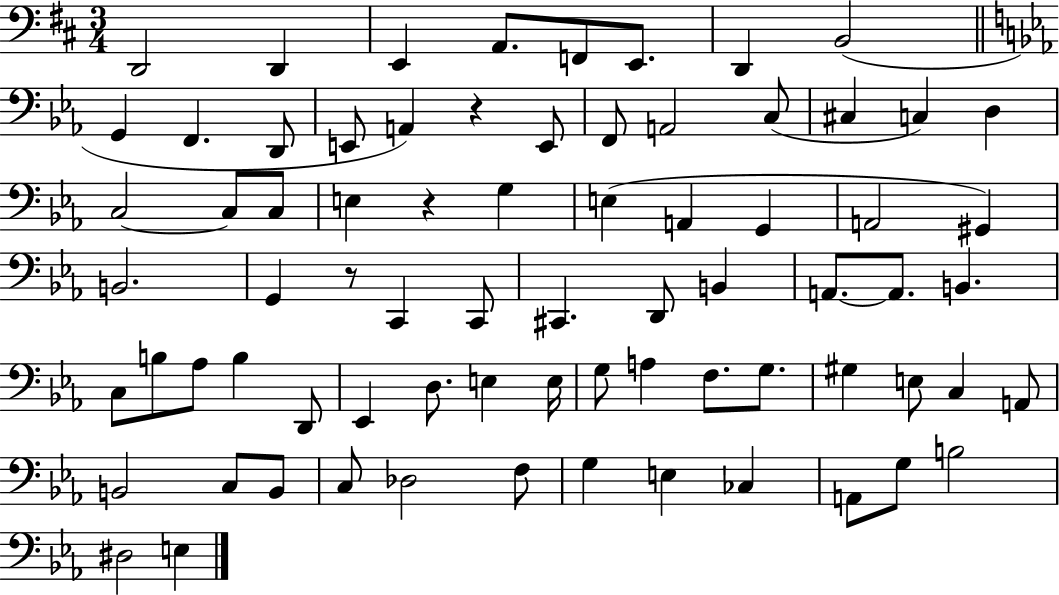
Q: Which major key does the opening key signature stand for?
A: D major